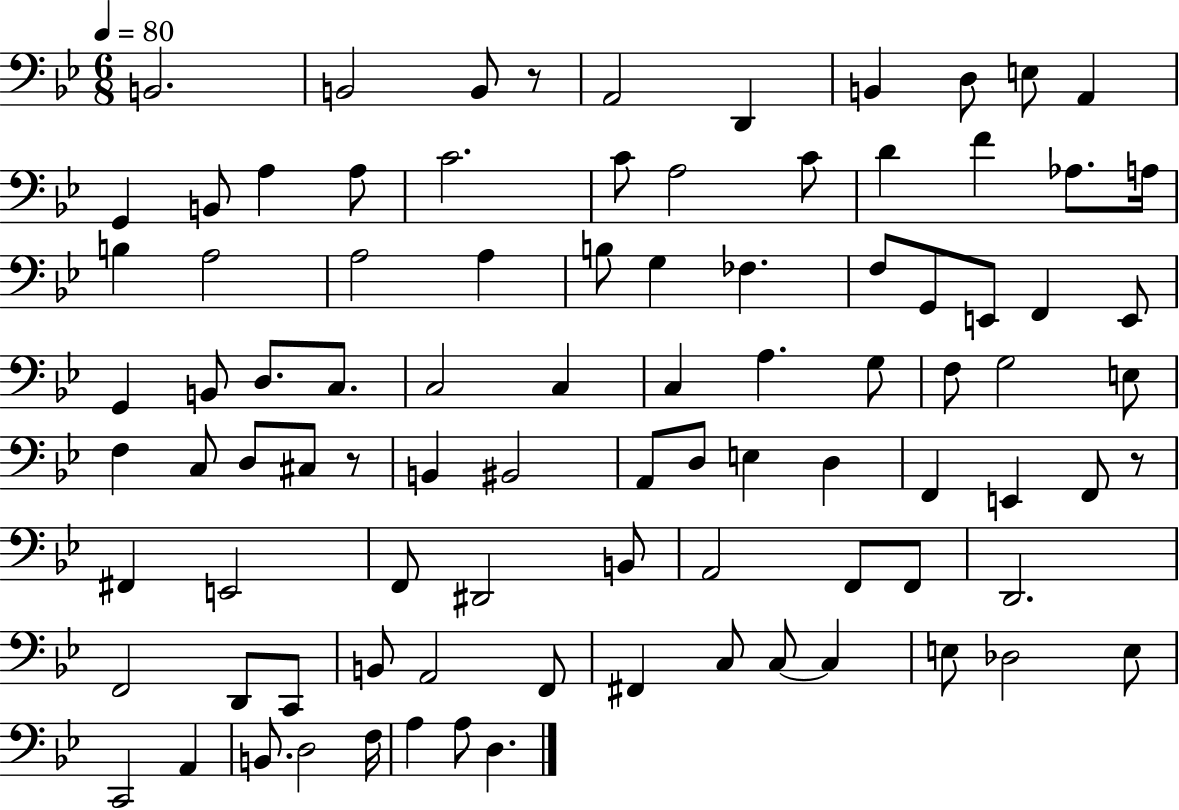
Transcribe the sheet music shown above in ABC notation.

X:1
T:
M:6/8
L:1/8
Q:1/4=80
K:Bb clef=bass
=B,,6 | =B,,4 =B,, z | A,,4 D,,2 | =B,,2 D, =E, A,,2 |
G,,2 =B,, A,2 A, | C6 | C A,4 C | D2 F2 _A,3/2 =A,/2 |
=B,2 A,4 | A,4 A,2 | =B, G,2 _F,3 | F, G,, =E,, F,,2 =E,, |
G,,2 =B,, D,3/2 C,3/2 | C,4 C,2 | C,2 A,3 G, | F, G,4 =E, |
F,2 C, D, ^C, z | =B,,2 ^B,,4 | A,, D, =E,2 D,2 | F,,2 =E,,2 F,, z |
^F,,2 =E,,4 | F,, ^D,,4 =B,, | A,,4 F,, F,, | D,,6 |
F,,4 D,, C,, | =B,, A,,4 F,, | ^F,,2 C, C,- C,2 | =E, _D,4 =E, |
C,,4 A,,2 | =B,,3/2 D,4 F,/2 | A,2 A, D,3 |]